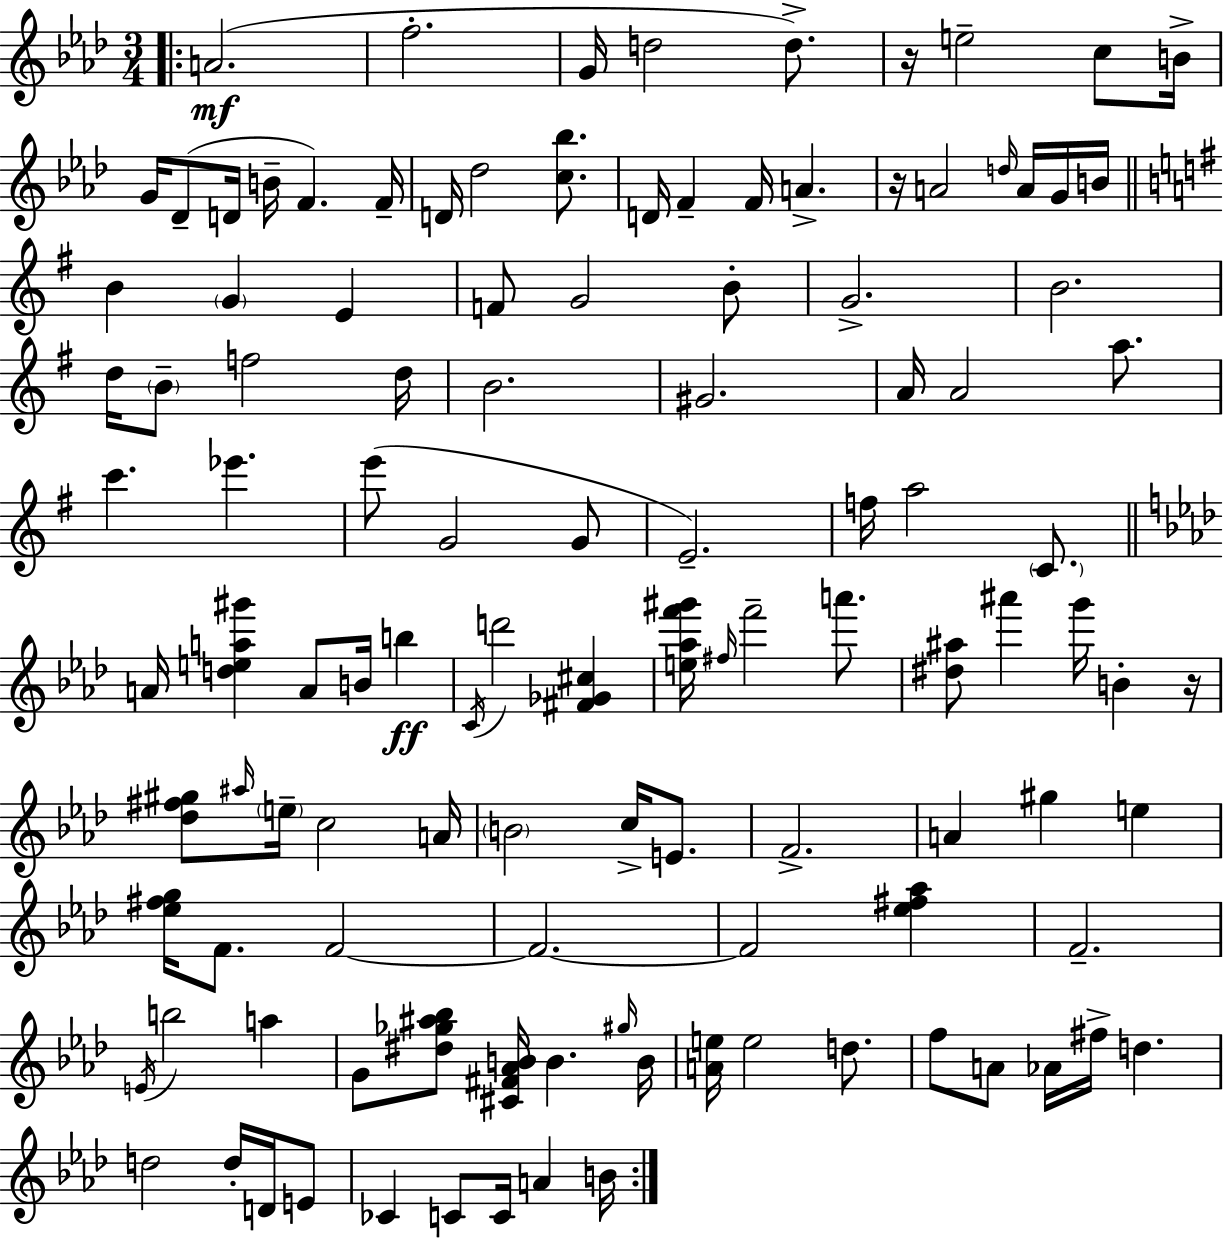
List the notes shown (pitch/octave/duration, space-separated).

A4/h. F5/h. G4/s D5/h D5/e. R/s E5/h C5/e B4/s G4/s Db4/e D4/s B4/s F4/q. F4/s D4/s Db5/h [C5,Bb5]/e. D4/s F4/q F4/s A4/q. R/s A4/h {D5/s} A4/s G4/s B4/s B4/q G4/q E4/q F4/e G4/h B4/e G4/h. B4/h. D5/s B4/e F5/h D5/s B4/h. G#4/h. A4/s A4/h A5/e. C6/q. Eb6/q. E6/e G4/h G4/e E4/h. F5/s A5/h C4/e. A4/s [D5,E5,A5,G#6]/q A4/e B4/s B5/q {C4/s} D6/h [F#4,Gb4,C#5]/q [E5,Ab5,F6,G#6]/s {F#5/s} F6/h A6/e. [D#5,A#5]/e A#6/q G6/s B4/q R/s [Db5,F#5,G#5]/e {A#5/s} E5/s C5/h A4/s B4/h C5/s E4/e. F4/h. A4/q G#5/q E5/q [Eb5,F#5,G5]/s F4/e. F4/h F4/h. F4/h [Eb5,F#5,Ab5]/q F4/h. {E4/s} B5/h A5/q G4/e [D#5,Gb5,A#5,Bb5]/e [C#4,F#4,Ab4,B4]/s B4/q. {G#5/s} B4/s [A4,E5]/s E5/h D5/e. F5/e A4/e Ab4/s F#5/s D5/q. D5/h D5/s D4/s E4/e Cb4/q C4/e C4/s A4/q B4/s